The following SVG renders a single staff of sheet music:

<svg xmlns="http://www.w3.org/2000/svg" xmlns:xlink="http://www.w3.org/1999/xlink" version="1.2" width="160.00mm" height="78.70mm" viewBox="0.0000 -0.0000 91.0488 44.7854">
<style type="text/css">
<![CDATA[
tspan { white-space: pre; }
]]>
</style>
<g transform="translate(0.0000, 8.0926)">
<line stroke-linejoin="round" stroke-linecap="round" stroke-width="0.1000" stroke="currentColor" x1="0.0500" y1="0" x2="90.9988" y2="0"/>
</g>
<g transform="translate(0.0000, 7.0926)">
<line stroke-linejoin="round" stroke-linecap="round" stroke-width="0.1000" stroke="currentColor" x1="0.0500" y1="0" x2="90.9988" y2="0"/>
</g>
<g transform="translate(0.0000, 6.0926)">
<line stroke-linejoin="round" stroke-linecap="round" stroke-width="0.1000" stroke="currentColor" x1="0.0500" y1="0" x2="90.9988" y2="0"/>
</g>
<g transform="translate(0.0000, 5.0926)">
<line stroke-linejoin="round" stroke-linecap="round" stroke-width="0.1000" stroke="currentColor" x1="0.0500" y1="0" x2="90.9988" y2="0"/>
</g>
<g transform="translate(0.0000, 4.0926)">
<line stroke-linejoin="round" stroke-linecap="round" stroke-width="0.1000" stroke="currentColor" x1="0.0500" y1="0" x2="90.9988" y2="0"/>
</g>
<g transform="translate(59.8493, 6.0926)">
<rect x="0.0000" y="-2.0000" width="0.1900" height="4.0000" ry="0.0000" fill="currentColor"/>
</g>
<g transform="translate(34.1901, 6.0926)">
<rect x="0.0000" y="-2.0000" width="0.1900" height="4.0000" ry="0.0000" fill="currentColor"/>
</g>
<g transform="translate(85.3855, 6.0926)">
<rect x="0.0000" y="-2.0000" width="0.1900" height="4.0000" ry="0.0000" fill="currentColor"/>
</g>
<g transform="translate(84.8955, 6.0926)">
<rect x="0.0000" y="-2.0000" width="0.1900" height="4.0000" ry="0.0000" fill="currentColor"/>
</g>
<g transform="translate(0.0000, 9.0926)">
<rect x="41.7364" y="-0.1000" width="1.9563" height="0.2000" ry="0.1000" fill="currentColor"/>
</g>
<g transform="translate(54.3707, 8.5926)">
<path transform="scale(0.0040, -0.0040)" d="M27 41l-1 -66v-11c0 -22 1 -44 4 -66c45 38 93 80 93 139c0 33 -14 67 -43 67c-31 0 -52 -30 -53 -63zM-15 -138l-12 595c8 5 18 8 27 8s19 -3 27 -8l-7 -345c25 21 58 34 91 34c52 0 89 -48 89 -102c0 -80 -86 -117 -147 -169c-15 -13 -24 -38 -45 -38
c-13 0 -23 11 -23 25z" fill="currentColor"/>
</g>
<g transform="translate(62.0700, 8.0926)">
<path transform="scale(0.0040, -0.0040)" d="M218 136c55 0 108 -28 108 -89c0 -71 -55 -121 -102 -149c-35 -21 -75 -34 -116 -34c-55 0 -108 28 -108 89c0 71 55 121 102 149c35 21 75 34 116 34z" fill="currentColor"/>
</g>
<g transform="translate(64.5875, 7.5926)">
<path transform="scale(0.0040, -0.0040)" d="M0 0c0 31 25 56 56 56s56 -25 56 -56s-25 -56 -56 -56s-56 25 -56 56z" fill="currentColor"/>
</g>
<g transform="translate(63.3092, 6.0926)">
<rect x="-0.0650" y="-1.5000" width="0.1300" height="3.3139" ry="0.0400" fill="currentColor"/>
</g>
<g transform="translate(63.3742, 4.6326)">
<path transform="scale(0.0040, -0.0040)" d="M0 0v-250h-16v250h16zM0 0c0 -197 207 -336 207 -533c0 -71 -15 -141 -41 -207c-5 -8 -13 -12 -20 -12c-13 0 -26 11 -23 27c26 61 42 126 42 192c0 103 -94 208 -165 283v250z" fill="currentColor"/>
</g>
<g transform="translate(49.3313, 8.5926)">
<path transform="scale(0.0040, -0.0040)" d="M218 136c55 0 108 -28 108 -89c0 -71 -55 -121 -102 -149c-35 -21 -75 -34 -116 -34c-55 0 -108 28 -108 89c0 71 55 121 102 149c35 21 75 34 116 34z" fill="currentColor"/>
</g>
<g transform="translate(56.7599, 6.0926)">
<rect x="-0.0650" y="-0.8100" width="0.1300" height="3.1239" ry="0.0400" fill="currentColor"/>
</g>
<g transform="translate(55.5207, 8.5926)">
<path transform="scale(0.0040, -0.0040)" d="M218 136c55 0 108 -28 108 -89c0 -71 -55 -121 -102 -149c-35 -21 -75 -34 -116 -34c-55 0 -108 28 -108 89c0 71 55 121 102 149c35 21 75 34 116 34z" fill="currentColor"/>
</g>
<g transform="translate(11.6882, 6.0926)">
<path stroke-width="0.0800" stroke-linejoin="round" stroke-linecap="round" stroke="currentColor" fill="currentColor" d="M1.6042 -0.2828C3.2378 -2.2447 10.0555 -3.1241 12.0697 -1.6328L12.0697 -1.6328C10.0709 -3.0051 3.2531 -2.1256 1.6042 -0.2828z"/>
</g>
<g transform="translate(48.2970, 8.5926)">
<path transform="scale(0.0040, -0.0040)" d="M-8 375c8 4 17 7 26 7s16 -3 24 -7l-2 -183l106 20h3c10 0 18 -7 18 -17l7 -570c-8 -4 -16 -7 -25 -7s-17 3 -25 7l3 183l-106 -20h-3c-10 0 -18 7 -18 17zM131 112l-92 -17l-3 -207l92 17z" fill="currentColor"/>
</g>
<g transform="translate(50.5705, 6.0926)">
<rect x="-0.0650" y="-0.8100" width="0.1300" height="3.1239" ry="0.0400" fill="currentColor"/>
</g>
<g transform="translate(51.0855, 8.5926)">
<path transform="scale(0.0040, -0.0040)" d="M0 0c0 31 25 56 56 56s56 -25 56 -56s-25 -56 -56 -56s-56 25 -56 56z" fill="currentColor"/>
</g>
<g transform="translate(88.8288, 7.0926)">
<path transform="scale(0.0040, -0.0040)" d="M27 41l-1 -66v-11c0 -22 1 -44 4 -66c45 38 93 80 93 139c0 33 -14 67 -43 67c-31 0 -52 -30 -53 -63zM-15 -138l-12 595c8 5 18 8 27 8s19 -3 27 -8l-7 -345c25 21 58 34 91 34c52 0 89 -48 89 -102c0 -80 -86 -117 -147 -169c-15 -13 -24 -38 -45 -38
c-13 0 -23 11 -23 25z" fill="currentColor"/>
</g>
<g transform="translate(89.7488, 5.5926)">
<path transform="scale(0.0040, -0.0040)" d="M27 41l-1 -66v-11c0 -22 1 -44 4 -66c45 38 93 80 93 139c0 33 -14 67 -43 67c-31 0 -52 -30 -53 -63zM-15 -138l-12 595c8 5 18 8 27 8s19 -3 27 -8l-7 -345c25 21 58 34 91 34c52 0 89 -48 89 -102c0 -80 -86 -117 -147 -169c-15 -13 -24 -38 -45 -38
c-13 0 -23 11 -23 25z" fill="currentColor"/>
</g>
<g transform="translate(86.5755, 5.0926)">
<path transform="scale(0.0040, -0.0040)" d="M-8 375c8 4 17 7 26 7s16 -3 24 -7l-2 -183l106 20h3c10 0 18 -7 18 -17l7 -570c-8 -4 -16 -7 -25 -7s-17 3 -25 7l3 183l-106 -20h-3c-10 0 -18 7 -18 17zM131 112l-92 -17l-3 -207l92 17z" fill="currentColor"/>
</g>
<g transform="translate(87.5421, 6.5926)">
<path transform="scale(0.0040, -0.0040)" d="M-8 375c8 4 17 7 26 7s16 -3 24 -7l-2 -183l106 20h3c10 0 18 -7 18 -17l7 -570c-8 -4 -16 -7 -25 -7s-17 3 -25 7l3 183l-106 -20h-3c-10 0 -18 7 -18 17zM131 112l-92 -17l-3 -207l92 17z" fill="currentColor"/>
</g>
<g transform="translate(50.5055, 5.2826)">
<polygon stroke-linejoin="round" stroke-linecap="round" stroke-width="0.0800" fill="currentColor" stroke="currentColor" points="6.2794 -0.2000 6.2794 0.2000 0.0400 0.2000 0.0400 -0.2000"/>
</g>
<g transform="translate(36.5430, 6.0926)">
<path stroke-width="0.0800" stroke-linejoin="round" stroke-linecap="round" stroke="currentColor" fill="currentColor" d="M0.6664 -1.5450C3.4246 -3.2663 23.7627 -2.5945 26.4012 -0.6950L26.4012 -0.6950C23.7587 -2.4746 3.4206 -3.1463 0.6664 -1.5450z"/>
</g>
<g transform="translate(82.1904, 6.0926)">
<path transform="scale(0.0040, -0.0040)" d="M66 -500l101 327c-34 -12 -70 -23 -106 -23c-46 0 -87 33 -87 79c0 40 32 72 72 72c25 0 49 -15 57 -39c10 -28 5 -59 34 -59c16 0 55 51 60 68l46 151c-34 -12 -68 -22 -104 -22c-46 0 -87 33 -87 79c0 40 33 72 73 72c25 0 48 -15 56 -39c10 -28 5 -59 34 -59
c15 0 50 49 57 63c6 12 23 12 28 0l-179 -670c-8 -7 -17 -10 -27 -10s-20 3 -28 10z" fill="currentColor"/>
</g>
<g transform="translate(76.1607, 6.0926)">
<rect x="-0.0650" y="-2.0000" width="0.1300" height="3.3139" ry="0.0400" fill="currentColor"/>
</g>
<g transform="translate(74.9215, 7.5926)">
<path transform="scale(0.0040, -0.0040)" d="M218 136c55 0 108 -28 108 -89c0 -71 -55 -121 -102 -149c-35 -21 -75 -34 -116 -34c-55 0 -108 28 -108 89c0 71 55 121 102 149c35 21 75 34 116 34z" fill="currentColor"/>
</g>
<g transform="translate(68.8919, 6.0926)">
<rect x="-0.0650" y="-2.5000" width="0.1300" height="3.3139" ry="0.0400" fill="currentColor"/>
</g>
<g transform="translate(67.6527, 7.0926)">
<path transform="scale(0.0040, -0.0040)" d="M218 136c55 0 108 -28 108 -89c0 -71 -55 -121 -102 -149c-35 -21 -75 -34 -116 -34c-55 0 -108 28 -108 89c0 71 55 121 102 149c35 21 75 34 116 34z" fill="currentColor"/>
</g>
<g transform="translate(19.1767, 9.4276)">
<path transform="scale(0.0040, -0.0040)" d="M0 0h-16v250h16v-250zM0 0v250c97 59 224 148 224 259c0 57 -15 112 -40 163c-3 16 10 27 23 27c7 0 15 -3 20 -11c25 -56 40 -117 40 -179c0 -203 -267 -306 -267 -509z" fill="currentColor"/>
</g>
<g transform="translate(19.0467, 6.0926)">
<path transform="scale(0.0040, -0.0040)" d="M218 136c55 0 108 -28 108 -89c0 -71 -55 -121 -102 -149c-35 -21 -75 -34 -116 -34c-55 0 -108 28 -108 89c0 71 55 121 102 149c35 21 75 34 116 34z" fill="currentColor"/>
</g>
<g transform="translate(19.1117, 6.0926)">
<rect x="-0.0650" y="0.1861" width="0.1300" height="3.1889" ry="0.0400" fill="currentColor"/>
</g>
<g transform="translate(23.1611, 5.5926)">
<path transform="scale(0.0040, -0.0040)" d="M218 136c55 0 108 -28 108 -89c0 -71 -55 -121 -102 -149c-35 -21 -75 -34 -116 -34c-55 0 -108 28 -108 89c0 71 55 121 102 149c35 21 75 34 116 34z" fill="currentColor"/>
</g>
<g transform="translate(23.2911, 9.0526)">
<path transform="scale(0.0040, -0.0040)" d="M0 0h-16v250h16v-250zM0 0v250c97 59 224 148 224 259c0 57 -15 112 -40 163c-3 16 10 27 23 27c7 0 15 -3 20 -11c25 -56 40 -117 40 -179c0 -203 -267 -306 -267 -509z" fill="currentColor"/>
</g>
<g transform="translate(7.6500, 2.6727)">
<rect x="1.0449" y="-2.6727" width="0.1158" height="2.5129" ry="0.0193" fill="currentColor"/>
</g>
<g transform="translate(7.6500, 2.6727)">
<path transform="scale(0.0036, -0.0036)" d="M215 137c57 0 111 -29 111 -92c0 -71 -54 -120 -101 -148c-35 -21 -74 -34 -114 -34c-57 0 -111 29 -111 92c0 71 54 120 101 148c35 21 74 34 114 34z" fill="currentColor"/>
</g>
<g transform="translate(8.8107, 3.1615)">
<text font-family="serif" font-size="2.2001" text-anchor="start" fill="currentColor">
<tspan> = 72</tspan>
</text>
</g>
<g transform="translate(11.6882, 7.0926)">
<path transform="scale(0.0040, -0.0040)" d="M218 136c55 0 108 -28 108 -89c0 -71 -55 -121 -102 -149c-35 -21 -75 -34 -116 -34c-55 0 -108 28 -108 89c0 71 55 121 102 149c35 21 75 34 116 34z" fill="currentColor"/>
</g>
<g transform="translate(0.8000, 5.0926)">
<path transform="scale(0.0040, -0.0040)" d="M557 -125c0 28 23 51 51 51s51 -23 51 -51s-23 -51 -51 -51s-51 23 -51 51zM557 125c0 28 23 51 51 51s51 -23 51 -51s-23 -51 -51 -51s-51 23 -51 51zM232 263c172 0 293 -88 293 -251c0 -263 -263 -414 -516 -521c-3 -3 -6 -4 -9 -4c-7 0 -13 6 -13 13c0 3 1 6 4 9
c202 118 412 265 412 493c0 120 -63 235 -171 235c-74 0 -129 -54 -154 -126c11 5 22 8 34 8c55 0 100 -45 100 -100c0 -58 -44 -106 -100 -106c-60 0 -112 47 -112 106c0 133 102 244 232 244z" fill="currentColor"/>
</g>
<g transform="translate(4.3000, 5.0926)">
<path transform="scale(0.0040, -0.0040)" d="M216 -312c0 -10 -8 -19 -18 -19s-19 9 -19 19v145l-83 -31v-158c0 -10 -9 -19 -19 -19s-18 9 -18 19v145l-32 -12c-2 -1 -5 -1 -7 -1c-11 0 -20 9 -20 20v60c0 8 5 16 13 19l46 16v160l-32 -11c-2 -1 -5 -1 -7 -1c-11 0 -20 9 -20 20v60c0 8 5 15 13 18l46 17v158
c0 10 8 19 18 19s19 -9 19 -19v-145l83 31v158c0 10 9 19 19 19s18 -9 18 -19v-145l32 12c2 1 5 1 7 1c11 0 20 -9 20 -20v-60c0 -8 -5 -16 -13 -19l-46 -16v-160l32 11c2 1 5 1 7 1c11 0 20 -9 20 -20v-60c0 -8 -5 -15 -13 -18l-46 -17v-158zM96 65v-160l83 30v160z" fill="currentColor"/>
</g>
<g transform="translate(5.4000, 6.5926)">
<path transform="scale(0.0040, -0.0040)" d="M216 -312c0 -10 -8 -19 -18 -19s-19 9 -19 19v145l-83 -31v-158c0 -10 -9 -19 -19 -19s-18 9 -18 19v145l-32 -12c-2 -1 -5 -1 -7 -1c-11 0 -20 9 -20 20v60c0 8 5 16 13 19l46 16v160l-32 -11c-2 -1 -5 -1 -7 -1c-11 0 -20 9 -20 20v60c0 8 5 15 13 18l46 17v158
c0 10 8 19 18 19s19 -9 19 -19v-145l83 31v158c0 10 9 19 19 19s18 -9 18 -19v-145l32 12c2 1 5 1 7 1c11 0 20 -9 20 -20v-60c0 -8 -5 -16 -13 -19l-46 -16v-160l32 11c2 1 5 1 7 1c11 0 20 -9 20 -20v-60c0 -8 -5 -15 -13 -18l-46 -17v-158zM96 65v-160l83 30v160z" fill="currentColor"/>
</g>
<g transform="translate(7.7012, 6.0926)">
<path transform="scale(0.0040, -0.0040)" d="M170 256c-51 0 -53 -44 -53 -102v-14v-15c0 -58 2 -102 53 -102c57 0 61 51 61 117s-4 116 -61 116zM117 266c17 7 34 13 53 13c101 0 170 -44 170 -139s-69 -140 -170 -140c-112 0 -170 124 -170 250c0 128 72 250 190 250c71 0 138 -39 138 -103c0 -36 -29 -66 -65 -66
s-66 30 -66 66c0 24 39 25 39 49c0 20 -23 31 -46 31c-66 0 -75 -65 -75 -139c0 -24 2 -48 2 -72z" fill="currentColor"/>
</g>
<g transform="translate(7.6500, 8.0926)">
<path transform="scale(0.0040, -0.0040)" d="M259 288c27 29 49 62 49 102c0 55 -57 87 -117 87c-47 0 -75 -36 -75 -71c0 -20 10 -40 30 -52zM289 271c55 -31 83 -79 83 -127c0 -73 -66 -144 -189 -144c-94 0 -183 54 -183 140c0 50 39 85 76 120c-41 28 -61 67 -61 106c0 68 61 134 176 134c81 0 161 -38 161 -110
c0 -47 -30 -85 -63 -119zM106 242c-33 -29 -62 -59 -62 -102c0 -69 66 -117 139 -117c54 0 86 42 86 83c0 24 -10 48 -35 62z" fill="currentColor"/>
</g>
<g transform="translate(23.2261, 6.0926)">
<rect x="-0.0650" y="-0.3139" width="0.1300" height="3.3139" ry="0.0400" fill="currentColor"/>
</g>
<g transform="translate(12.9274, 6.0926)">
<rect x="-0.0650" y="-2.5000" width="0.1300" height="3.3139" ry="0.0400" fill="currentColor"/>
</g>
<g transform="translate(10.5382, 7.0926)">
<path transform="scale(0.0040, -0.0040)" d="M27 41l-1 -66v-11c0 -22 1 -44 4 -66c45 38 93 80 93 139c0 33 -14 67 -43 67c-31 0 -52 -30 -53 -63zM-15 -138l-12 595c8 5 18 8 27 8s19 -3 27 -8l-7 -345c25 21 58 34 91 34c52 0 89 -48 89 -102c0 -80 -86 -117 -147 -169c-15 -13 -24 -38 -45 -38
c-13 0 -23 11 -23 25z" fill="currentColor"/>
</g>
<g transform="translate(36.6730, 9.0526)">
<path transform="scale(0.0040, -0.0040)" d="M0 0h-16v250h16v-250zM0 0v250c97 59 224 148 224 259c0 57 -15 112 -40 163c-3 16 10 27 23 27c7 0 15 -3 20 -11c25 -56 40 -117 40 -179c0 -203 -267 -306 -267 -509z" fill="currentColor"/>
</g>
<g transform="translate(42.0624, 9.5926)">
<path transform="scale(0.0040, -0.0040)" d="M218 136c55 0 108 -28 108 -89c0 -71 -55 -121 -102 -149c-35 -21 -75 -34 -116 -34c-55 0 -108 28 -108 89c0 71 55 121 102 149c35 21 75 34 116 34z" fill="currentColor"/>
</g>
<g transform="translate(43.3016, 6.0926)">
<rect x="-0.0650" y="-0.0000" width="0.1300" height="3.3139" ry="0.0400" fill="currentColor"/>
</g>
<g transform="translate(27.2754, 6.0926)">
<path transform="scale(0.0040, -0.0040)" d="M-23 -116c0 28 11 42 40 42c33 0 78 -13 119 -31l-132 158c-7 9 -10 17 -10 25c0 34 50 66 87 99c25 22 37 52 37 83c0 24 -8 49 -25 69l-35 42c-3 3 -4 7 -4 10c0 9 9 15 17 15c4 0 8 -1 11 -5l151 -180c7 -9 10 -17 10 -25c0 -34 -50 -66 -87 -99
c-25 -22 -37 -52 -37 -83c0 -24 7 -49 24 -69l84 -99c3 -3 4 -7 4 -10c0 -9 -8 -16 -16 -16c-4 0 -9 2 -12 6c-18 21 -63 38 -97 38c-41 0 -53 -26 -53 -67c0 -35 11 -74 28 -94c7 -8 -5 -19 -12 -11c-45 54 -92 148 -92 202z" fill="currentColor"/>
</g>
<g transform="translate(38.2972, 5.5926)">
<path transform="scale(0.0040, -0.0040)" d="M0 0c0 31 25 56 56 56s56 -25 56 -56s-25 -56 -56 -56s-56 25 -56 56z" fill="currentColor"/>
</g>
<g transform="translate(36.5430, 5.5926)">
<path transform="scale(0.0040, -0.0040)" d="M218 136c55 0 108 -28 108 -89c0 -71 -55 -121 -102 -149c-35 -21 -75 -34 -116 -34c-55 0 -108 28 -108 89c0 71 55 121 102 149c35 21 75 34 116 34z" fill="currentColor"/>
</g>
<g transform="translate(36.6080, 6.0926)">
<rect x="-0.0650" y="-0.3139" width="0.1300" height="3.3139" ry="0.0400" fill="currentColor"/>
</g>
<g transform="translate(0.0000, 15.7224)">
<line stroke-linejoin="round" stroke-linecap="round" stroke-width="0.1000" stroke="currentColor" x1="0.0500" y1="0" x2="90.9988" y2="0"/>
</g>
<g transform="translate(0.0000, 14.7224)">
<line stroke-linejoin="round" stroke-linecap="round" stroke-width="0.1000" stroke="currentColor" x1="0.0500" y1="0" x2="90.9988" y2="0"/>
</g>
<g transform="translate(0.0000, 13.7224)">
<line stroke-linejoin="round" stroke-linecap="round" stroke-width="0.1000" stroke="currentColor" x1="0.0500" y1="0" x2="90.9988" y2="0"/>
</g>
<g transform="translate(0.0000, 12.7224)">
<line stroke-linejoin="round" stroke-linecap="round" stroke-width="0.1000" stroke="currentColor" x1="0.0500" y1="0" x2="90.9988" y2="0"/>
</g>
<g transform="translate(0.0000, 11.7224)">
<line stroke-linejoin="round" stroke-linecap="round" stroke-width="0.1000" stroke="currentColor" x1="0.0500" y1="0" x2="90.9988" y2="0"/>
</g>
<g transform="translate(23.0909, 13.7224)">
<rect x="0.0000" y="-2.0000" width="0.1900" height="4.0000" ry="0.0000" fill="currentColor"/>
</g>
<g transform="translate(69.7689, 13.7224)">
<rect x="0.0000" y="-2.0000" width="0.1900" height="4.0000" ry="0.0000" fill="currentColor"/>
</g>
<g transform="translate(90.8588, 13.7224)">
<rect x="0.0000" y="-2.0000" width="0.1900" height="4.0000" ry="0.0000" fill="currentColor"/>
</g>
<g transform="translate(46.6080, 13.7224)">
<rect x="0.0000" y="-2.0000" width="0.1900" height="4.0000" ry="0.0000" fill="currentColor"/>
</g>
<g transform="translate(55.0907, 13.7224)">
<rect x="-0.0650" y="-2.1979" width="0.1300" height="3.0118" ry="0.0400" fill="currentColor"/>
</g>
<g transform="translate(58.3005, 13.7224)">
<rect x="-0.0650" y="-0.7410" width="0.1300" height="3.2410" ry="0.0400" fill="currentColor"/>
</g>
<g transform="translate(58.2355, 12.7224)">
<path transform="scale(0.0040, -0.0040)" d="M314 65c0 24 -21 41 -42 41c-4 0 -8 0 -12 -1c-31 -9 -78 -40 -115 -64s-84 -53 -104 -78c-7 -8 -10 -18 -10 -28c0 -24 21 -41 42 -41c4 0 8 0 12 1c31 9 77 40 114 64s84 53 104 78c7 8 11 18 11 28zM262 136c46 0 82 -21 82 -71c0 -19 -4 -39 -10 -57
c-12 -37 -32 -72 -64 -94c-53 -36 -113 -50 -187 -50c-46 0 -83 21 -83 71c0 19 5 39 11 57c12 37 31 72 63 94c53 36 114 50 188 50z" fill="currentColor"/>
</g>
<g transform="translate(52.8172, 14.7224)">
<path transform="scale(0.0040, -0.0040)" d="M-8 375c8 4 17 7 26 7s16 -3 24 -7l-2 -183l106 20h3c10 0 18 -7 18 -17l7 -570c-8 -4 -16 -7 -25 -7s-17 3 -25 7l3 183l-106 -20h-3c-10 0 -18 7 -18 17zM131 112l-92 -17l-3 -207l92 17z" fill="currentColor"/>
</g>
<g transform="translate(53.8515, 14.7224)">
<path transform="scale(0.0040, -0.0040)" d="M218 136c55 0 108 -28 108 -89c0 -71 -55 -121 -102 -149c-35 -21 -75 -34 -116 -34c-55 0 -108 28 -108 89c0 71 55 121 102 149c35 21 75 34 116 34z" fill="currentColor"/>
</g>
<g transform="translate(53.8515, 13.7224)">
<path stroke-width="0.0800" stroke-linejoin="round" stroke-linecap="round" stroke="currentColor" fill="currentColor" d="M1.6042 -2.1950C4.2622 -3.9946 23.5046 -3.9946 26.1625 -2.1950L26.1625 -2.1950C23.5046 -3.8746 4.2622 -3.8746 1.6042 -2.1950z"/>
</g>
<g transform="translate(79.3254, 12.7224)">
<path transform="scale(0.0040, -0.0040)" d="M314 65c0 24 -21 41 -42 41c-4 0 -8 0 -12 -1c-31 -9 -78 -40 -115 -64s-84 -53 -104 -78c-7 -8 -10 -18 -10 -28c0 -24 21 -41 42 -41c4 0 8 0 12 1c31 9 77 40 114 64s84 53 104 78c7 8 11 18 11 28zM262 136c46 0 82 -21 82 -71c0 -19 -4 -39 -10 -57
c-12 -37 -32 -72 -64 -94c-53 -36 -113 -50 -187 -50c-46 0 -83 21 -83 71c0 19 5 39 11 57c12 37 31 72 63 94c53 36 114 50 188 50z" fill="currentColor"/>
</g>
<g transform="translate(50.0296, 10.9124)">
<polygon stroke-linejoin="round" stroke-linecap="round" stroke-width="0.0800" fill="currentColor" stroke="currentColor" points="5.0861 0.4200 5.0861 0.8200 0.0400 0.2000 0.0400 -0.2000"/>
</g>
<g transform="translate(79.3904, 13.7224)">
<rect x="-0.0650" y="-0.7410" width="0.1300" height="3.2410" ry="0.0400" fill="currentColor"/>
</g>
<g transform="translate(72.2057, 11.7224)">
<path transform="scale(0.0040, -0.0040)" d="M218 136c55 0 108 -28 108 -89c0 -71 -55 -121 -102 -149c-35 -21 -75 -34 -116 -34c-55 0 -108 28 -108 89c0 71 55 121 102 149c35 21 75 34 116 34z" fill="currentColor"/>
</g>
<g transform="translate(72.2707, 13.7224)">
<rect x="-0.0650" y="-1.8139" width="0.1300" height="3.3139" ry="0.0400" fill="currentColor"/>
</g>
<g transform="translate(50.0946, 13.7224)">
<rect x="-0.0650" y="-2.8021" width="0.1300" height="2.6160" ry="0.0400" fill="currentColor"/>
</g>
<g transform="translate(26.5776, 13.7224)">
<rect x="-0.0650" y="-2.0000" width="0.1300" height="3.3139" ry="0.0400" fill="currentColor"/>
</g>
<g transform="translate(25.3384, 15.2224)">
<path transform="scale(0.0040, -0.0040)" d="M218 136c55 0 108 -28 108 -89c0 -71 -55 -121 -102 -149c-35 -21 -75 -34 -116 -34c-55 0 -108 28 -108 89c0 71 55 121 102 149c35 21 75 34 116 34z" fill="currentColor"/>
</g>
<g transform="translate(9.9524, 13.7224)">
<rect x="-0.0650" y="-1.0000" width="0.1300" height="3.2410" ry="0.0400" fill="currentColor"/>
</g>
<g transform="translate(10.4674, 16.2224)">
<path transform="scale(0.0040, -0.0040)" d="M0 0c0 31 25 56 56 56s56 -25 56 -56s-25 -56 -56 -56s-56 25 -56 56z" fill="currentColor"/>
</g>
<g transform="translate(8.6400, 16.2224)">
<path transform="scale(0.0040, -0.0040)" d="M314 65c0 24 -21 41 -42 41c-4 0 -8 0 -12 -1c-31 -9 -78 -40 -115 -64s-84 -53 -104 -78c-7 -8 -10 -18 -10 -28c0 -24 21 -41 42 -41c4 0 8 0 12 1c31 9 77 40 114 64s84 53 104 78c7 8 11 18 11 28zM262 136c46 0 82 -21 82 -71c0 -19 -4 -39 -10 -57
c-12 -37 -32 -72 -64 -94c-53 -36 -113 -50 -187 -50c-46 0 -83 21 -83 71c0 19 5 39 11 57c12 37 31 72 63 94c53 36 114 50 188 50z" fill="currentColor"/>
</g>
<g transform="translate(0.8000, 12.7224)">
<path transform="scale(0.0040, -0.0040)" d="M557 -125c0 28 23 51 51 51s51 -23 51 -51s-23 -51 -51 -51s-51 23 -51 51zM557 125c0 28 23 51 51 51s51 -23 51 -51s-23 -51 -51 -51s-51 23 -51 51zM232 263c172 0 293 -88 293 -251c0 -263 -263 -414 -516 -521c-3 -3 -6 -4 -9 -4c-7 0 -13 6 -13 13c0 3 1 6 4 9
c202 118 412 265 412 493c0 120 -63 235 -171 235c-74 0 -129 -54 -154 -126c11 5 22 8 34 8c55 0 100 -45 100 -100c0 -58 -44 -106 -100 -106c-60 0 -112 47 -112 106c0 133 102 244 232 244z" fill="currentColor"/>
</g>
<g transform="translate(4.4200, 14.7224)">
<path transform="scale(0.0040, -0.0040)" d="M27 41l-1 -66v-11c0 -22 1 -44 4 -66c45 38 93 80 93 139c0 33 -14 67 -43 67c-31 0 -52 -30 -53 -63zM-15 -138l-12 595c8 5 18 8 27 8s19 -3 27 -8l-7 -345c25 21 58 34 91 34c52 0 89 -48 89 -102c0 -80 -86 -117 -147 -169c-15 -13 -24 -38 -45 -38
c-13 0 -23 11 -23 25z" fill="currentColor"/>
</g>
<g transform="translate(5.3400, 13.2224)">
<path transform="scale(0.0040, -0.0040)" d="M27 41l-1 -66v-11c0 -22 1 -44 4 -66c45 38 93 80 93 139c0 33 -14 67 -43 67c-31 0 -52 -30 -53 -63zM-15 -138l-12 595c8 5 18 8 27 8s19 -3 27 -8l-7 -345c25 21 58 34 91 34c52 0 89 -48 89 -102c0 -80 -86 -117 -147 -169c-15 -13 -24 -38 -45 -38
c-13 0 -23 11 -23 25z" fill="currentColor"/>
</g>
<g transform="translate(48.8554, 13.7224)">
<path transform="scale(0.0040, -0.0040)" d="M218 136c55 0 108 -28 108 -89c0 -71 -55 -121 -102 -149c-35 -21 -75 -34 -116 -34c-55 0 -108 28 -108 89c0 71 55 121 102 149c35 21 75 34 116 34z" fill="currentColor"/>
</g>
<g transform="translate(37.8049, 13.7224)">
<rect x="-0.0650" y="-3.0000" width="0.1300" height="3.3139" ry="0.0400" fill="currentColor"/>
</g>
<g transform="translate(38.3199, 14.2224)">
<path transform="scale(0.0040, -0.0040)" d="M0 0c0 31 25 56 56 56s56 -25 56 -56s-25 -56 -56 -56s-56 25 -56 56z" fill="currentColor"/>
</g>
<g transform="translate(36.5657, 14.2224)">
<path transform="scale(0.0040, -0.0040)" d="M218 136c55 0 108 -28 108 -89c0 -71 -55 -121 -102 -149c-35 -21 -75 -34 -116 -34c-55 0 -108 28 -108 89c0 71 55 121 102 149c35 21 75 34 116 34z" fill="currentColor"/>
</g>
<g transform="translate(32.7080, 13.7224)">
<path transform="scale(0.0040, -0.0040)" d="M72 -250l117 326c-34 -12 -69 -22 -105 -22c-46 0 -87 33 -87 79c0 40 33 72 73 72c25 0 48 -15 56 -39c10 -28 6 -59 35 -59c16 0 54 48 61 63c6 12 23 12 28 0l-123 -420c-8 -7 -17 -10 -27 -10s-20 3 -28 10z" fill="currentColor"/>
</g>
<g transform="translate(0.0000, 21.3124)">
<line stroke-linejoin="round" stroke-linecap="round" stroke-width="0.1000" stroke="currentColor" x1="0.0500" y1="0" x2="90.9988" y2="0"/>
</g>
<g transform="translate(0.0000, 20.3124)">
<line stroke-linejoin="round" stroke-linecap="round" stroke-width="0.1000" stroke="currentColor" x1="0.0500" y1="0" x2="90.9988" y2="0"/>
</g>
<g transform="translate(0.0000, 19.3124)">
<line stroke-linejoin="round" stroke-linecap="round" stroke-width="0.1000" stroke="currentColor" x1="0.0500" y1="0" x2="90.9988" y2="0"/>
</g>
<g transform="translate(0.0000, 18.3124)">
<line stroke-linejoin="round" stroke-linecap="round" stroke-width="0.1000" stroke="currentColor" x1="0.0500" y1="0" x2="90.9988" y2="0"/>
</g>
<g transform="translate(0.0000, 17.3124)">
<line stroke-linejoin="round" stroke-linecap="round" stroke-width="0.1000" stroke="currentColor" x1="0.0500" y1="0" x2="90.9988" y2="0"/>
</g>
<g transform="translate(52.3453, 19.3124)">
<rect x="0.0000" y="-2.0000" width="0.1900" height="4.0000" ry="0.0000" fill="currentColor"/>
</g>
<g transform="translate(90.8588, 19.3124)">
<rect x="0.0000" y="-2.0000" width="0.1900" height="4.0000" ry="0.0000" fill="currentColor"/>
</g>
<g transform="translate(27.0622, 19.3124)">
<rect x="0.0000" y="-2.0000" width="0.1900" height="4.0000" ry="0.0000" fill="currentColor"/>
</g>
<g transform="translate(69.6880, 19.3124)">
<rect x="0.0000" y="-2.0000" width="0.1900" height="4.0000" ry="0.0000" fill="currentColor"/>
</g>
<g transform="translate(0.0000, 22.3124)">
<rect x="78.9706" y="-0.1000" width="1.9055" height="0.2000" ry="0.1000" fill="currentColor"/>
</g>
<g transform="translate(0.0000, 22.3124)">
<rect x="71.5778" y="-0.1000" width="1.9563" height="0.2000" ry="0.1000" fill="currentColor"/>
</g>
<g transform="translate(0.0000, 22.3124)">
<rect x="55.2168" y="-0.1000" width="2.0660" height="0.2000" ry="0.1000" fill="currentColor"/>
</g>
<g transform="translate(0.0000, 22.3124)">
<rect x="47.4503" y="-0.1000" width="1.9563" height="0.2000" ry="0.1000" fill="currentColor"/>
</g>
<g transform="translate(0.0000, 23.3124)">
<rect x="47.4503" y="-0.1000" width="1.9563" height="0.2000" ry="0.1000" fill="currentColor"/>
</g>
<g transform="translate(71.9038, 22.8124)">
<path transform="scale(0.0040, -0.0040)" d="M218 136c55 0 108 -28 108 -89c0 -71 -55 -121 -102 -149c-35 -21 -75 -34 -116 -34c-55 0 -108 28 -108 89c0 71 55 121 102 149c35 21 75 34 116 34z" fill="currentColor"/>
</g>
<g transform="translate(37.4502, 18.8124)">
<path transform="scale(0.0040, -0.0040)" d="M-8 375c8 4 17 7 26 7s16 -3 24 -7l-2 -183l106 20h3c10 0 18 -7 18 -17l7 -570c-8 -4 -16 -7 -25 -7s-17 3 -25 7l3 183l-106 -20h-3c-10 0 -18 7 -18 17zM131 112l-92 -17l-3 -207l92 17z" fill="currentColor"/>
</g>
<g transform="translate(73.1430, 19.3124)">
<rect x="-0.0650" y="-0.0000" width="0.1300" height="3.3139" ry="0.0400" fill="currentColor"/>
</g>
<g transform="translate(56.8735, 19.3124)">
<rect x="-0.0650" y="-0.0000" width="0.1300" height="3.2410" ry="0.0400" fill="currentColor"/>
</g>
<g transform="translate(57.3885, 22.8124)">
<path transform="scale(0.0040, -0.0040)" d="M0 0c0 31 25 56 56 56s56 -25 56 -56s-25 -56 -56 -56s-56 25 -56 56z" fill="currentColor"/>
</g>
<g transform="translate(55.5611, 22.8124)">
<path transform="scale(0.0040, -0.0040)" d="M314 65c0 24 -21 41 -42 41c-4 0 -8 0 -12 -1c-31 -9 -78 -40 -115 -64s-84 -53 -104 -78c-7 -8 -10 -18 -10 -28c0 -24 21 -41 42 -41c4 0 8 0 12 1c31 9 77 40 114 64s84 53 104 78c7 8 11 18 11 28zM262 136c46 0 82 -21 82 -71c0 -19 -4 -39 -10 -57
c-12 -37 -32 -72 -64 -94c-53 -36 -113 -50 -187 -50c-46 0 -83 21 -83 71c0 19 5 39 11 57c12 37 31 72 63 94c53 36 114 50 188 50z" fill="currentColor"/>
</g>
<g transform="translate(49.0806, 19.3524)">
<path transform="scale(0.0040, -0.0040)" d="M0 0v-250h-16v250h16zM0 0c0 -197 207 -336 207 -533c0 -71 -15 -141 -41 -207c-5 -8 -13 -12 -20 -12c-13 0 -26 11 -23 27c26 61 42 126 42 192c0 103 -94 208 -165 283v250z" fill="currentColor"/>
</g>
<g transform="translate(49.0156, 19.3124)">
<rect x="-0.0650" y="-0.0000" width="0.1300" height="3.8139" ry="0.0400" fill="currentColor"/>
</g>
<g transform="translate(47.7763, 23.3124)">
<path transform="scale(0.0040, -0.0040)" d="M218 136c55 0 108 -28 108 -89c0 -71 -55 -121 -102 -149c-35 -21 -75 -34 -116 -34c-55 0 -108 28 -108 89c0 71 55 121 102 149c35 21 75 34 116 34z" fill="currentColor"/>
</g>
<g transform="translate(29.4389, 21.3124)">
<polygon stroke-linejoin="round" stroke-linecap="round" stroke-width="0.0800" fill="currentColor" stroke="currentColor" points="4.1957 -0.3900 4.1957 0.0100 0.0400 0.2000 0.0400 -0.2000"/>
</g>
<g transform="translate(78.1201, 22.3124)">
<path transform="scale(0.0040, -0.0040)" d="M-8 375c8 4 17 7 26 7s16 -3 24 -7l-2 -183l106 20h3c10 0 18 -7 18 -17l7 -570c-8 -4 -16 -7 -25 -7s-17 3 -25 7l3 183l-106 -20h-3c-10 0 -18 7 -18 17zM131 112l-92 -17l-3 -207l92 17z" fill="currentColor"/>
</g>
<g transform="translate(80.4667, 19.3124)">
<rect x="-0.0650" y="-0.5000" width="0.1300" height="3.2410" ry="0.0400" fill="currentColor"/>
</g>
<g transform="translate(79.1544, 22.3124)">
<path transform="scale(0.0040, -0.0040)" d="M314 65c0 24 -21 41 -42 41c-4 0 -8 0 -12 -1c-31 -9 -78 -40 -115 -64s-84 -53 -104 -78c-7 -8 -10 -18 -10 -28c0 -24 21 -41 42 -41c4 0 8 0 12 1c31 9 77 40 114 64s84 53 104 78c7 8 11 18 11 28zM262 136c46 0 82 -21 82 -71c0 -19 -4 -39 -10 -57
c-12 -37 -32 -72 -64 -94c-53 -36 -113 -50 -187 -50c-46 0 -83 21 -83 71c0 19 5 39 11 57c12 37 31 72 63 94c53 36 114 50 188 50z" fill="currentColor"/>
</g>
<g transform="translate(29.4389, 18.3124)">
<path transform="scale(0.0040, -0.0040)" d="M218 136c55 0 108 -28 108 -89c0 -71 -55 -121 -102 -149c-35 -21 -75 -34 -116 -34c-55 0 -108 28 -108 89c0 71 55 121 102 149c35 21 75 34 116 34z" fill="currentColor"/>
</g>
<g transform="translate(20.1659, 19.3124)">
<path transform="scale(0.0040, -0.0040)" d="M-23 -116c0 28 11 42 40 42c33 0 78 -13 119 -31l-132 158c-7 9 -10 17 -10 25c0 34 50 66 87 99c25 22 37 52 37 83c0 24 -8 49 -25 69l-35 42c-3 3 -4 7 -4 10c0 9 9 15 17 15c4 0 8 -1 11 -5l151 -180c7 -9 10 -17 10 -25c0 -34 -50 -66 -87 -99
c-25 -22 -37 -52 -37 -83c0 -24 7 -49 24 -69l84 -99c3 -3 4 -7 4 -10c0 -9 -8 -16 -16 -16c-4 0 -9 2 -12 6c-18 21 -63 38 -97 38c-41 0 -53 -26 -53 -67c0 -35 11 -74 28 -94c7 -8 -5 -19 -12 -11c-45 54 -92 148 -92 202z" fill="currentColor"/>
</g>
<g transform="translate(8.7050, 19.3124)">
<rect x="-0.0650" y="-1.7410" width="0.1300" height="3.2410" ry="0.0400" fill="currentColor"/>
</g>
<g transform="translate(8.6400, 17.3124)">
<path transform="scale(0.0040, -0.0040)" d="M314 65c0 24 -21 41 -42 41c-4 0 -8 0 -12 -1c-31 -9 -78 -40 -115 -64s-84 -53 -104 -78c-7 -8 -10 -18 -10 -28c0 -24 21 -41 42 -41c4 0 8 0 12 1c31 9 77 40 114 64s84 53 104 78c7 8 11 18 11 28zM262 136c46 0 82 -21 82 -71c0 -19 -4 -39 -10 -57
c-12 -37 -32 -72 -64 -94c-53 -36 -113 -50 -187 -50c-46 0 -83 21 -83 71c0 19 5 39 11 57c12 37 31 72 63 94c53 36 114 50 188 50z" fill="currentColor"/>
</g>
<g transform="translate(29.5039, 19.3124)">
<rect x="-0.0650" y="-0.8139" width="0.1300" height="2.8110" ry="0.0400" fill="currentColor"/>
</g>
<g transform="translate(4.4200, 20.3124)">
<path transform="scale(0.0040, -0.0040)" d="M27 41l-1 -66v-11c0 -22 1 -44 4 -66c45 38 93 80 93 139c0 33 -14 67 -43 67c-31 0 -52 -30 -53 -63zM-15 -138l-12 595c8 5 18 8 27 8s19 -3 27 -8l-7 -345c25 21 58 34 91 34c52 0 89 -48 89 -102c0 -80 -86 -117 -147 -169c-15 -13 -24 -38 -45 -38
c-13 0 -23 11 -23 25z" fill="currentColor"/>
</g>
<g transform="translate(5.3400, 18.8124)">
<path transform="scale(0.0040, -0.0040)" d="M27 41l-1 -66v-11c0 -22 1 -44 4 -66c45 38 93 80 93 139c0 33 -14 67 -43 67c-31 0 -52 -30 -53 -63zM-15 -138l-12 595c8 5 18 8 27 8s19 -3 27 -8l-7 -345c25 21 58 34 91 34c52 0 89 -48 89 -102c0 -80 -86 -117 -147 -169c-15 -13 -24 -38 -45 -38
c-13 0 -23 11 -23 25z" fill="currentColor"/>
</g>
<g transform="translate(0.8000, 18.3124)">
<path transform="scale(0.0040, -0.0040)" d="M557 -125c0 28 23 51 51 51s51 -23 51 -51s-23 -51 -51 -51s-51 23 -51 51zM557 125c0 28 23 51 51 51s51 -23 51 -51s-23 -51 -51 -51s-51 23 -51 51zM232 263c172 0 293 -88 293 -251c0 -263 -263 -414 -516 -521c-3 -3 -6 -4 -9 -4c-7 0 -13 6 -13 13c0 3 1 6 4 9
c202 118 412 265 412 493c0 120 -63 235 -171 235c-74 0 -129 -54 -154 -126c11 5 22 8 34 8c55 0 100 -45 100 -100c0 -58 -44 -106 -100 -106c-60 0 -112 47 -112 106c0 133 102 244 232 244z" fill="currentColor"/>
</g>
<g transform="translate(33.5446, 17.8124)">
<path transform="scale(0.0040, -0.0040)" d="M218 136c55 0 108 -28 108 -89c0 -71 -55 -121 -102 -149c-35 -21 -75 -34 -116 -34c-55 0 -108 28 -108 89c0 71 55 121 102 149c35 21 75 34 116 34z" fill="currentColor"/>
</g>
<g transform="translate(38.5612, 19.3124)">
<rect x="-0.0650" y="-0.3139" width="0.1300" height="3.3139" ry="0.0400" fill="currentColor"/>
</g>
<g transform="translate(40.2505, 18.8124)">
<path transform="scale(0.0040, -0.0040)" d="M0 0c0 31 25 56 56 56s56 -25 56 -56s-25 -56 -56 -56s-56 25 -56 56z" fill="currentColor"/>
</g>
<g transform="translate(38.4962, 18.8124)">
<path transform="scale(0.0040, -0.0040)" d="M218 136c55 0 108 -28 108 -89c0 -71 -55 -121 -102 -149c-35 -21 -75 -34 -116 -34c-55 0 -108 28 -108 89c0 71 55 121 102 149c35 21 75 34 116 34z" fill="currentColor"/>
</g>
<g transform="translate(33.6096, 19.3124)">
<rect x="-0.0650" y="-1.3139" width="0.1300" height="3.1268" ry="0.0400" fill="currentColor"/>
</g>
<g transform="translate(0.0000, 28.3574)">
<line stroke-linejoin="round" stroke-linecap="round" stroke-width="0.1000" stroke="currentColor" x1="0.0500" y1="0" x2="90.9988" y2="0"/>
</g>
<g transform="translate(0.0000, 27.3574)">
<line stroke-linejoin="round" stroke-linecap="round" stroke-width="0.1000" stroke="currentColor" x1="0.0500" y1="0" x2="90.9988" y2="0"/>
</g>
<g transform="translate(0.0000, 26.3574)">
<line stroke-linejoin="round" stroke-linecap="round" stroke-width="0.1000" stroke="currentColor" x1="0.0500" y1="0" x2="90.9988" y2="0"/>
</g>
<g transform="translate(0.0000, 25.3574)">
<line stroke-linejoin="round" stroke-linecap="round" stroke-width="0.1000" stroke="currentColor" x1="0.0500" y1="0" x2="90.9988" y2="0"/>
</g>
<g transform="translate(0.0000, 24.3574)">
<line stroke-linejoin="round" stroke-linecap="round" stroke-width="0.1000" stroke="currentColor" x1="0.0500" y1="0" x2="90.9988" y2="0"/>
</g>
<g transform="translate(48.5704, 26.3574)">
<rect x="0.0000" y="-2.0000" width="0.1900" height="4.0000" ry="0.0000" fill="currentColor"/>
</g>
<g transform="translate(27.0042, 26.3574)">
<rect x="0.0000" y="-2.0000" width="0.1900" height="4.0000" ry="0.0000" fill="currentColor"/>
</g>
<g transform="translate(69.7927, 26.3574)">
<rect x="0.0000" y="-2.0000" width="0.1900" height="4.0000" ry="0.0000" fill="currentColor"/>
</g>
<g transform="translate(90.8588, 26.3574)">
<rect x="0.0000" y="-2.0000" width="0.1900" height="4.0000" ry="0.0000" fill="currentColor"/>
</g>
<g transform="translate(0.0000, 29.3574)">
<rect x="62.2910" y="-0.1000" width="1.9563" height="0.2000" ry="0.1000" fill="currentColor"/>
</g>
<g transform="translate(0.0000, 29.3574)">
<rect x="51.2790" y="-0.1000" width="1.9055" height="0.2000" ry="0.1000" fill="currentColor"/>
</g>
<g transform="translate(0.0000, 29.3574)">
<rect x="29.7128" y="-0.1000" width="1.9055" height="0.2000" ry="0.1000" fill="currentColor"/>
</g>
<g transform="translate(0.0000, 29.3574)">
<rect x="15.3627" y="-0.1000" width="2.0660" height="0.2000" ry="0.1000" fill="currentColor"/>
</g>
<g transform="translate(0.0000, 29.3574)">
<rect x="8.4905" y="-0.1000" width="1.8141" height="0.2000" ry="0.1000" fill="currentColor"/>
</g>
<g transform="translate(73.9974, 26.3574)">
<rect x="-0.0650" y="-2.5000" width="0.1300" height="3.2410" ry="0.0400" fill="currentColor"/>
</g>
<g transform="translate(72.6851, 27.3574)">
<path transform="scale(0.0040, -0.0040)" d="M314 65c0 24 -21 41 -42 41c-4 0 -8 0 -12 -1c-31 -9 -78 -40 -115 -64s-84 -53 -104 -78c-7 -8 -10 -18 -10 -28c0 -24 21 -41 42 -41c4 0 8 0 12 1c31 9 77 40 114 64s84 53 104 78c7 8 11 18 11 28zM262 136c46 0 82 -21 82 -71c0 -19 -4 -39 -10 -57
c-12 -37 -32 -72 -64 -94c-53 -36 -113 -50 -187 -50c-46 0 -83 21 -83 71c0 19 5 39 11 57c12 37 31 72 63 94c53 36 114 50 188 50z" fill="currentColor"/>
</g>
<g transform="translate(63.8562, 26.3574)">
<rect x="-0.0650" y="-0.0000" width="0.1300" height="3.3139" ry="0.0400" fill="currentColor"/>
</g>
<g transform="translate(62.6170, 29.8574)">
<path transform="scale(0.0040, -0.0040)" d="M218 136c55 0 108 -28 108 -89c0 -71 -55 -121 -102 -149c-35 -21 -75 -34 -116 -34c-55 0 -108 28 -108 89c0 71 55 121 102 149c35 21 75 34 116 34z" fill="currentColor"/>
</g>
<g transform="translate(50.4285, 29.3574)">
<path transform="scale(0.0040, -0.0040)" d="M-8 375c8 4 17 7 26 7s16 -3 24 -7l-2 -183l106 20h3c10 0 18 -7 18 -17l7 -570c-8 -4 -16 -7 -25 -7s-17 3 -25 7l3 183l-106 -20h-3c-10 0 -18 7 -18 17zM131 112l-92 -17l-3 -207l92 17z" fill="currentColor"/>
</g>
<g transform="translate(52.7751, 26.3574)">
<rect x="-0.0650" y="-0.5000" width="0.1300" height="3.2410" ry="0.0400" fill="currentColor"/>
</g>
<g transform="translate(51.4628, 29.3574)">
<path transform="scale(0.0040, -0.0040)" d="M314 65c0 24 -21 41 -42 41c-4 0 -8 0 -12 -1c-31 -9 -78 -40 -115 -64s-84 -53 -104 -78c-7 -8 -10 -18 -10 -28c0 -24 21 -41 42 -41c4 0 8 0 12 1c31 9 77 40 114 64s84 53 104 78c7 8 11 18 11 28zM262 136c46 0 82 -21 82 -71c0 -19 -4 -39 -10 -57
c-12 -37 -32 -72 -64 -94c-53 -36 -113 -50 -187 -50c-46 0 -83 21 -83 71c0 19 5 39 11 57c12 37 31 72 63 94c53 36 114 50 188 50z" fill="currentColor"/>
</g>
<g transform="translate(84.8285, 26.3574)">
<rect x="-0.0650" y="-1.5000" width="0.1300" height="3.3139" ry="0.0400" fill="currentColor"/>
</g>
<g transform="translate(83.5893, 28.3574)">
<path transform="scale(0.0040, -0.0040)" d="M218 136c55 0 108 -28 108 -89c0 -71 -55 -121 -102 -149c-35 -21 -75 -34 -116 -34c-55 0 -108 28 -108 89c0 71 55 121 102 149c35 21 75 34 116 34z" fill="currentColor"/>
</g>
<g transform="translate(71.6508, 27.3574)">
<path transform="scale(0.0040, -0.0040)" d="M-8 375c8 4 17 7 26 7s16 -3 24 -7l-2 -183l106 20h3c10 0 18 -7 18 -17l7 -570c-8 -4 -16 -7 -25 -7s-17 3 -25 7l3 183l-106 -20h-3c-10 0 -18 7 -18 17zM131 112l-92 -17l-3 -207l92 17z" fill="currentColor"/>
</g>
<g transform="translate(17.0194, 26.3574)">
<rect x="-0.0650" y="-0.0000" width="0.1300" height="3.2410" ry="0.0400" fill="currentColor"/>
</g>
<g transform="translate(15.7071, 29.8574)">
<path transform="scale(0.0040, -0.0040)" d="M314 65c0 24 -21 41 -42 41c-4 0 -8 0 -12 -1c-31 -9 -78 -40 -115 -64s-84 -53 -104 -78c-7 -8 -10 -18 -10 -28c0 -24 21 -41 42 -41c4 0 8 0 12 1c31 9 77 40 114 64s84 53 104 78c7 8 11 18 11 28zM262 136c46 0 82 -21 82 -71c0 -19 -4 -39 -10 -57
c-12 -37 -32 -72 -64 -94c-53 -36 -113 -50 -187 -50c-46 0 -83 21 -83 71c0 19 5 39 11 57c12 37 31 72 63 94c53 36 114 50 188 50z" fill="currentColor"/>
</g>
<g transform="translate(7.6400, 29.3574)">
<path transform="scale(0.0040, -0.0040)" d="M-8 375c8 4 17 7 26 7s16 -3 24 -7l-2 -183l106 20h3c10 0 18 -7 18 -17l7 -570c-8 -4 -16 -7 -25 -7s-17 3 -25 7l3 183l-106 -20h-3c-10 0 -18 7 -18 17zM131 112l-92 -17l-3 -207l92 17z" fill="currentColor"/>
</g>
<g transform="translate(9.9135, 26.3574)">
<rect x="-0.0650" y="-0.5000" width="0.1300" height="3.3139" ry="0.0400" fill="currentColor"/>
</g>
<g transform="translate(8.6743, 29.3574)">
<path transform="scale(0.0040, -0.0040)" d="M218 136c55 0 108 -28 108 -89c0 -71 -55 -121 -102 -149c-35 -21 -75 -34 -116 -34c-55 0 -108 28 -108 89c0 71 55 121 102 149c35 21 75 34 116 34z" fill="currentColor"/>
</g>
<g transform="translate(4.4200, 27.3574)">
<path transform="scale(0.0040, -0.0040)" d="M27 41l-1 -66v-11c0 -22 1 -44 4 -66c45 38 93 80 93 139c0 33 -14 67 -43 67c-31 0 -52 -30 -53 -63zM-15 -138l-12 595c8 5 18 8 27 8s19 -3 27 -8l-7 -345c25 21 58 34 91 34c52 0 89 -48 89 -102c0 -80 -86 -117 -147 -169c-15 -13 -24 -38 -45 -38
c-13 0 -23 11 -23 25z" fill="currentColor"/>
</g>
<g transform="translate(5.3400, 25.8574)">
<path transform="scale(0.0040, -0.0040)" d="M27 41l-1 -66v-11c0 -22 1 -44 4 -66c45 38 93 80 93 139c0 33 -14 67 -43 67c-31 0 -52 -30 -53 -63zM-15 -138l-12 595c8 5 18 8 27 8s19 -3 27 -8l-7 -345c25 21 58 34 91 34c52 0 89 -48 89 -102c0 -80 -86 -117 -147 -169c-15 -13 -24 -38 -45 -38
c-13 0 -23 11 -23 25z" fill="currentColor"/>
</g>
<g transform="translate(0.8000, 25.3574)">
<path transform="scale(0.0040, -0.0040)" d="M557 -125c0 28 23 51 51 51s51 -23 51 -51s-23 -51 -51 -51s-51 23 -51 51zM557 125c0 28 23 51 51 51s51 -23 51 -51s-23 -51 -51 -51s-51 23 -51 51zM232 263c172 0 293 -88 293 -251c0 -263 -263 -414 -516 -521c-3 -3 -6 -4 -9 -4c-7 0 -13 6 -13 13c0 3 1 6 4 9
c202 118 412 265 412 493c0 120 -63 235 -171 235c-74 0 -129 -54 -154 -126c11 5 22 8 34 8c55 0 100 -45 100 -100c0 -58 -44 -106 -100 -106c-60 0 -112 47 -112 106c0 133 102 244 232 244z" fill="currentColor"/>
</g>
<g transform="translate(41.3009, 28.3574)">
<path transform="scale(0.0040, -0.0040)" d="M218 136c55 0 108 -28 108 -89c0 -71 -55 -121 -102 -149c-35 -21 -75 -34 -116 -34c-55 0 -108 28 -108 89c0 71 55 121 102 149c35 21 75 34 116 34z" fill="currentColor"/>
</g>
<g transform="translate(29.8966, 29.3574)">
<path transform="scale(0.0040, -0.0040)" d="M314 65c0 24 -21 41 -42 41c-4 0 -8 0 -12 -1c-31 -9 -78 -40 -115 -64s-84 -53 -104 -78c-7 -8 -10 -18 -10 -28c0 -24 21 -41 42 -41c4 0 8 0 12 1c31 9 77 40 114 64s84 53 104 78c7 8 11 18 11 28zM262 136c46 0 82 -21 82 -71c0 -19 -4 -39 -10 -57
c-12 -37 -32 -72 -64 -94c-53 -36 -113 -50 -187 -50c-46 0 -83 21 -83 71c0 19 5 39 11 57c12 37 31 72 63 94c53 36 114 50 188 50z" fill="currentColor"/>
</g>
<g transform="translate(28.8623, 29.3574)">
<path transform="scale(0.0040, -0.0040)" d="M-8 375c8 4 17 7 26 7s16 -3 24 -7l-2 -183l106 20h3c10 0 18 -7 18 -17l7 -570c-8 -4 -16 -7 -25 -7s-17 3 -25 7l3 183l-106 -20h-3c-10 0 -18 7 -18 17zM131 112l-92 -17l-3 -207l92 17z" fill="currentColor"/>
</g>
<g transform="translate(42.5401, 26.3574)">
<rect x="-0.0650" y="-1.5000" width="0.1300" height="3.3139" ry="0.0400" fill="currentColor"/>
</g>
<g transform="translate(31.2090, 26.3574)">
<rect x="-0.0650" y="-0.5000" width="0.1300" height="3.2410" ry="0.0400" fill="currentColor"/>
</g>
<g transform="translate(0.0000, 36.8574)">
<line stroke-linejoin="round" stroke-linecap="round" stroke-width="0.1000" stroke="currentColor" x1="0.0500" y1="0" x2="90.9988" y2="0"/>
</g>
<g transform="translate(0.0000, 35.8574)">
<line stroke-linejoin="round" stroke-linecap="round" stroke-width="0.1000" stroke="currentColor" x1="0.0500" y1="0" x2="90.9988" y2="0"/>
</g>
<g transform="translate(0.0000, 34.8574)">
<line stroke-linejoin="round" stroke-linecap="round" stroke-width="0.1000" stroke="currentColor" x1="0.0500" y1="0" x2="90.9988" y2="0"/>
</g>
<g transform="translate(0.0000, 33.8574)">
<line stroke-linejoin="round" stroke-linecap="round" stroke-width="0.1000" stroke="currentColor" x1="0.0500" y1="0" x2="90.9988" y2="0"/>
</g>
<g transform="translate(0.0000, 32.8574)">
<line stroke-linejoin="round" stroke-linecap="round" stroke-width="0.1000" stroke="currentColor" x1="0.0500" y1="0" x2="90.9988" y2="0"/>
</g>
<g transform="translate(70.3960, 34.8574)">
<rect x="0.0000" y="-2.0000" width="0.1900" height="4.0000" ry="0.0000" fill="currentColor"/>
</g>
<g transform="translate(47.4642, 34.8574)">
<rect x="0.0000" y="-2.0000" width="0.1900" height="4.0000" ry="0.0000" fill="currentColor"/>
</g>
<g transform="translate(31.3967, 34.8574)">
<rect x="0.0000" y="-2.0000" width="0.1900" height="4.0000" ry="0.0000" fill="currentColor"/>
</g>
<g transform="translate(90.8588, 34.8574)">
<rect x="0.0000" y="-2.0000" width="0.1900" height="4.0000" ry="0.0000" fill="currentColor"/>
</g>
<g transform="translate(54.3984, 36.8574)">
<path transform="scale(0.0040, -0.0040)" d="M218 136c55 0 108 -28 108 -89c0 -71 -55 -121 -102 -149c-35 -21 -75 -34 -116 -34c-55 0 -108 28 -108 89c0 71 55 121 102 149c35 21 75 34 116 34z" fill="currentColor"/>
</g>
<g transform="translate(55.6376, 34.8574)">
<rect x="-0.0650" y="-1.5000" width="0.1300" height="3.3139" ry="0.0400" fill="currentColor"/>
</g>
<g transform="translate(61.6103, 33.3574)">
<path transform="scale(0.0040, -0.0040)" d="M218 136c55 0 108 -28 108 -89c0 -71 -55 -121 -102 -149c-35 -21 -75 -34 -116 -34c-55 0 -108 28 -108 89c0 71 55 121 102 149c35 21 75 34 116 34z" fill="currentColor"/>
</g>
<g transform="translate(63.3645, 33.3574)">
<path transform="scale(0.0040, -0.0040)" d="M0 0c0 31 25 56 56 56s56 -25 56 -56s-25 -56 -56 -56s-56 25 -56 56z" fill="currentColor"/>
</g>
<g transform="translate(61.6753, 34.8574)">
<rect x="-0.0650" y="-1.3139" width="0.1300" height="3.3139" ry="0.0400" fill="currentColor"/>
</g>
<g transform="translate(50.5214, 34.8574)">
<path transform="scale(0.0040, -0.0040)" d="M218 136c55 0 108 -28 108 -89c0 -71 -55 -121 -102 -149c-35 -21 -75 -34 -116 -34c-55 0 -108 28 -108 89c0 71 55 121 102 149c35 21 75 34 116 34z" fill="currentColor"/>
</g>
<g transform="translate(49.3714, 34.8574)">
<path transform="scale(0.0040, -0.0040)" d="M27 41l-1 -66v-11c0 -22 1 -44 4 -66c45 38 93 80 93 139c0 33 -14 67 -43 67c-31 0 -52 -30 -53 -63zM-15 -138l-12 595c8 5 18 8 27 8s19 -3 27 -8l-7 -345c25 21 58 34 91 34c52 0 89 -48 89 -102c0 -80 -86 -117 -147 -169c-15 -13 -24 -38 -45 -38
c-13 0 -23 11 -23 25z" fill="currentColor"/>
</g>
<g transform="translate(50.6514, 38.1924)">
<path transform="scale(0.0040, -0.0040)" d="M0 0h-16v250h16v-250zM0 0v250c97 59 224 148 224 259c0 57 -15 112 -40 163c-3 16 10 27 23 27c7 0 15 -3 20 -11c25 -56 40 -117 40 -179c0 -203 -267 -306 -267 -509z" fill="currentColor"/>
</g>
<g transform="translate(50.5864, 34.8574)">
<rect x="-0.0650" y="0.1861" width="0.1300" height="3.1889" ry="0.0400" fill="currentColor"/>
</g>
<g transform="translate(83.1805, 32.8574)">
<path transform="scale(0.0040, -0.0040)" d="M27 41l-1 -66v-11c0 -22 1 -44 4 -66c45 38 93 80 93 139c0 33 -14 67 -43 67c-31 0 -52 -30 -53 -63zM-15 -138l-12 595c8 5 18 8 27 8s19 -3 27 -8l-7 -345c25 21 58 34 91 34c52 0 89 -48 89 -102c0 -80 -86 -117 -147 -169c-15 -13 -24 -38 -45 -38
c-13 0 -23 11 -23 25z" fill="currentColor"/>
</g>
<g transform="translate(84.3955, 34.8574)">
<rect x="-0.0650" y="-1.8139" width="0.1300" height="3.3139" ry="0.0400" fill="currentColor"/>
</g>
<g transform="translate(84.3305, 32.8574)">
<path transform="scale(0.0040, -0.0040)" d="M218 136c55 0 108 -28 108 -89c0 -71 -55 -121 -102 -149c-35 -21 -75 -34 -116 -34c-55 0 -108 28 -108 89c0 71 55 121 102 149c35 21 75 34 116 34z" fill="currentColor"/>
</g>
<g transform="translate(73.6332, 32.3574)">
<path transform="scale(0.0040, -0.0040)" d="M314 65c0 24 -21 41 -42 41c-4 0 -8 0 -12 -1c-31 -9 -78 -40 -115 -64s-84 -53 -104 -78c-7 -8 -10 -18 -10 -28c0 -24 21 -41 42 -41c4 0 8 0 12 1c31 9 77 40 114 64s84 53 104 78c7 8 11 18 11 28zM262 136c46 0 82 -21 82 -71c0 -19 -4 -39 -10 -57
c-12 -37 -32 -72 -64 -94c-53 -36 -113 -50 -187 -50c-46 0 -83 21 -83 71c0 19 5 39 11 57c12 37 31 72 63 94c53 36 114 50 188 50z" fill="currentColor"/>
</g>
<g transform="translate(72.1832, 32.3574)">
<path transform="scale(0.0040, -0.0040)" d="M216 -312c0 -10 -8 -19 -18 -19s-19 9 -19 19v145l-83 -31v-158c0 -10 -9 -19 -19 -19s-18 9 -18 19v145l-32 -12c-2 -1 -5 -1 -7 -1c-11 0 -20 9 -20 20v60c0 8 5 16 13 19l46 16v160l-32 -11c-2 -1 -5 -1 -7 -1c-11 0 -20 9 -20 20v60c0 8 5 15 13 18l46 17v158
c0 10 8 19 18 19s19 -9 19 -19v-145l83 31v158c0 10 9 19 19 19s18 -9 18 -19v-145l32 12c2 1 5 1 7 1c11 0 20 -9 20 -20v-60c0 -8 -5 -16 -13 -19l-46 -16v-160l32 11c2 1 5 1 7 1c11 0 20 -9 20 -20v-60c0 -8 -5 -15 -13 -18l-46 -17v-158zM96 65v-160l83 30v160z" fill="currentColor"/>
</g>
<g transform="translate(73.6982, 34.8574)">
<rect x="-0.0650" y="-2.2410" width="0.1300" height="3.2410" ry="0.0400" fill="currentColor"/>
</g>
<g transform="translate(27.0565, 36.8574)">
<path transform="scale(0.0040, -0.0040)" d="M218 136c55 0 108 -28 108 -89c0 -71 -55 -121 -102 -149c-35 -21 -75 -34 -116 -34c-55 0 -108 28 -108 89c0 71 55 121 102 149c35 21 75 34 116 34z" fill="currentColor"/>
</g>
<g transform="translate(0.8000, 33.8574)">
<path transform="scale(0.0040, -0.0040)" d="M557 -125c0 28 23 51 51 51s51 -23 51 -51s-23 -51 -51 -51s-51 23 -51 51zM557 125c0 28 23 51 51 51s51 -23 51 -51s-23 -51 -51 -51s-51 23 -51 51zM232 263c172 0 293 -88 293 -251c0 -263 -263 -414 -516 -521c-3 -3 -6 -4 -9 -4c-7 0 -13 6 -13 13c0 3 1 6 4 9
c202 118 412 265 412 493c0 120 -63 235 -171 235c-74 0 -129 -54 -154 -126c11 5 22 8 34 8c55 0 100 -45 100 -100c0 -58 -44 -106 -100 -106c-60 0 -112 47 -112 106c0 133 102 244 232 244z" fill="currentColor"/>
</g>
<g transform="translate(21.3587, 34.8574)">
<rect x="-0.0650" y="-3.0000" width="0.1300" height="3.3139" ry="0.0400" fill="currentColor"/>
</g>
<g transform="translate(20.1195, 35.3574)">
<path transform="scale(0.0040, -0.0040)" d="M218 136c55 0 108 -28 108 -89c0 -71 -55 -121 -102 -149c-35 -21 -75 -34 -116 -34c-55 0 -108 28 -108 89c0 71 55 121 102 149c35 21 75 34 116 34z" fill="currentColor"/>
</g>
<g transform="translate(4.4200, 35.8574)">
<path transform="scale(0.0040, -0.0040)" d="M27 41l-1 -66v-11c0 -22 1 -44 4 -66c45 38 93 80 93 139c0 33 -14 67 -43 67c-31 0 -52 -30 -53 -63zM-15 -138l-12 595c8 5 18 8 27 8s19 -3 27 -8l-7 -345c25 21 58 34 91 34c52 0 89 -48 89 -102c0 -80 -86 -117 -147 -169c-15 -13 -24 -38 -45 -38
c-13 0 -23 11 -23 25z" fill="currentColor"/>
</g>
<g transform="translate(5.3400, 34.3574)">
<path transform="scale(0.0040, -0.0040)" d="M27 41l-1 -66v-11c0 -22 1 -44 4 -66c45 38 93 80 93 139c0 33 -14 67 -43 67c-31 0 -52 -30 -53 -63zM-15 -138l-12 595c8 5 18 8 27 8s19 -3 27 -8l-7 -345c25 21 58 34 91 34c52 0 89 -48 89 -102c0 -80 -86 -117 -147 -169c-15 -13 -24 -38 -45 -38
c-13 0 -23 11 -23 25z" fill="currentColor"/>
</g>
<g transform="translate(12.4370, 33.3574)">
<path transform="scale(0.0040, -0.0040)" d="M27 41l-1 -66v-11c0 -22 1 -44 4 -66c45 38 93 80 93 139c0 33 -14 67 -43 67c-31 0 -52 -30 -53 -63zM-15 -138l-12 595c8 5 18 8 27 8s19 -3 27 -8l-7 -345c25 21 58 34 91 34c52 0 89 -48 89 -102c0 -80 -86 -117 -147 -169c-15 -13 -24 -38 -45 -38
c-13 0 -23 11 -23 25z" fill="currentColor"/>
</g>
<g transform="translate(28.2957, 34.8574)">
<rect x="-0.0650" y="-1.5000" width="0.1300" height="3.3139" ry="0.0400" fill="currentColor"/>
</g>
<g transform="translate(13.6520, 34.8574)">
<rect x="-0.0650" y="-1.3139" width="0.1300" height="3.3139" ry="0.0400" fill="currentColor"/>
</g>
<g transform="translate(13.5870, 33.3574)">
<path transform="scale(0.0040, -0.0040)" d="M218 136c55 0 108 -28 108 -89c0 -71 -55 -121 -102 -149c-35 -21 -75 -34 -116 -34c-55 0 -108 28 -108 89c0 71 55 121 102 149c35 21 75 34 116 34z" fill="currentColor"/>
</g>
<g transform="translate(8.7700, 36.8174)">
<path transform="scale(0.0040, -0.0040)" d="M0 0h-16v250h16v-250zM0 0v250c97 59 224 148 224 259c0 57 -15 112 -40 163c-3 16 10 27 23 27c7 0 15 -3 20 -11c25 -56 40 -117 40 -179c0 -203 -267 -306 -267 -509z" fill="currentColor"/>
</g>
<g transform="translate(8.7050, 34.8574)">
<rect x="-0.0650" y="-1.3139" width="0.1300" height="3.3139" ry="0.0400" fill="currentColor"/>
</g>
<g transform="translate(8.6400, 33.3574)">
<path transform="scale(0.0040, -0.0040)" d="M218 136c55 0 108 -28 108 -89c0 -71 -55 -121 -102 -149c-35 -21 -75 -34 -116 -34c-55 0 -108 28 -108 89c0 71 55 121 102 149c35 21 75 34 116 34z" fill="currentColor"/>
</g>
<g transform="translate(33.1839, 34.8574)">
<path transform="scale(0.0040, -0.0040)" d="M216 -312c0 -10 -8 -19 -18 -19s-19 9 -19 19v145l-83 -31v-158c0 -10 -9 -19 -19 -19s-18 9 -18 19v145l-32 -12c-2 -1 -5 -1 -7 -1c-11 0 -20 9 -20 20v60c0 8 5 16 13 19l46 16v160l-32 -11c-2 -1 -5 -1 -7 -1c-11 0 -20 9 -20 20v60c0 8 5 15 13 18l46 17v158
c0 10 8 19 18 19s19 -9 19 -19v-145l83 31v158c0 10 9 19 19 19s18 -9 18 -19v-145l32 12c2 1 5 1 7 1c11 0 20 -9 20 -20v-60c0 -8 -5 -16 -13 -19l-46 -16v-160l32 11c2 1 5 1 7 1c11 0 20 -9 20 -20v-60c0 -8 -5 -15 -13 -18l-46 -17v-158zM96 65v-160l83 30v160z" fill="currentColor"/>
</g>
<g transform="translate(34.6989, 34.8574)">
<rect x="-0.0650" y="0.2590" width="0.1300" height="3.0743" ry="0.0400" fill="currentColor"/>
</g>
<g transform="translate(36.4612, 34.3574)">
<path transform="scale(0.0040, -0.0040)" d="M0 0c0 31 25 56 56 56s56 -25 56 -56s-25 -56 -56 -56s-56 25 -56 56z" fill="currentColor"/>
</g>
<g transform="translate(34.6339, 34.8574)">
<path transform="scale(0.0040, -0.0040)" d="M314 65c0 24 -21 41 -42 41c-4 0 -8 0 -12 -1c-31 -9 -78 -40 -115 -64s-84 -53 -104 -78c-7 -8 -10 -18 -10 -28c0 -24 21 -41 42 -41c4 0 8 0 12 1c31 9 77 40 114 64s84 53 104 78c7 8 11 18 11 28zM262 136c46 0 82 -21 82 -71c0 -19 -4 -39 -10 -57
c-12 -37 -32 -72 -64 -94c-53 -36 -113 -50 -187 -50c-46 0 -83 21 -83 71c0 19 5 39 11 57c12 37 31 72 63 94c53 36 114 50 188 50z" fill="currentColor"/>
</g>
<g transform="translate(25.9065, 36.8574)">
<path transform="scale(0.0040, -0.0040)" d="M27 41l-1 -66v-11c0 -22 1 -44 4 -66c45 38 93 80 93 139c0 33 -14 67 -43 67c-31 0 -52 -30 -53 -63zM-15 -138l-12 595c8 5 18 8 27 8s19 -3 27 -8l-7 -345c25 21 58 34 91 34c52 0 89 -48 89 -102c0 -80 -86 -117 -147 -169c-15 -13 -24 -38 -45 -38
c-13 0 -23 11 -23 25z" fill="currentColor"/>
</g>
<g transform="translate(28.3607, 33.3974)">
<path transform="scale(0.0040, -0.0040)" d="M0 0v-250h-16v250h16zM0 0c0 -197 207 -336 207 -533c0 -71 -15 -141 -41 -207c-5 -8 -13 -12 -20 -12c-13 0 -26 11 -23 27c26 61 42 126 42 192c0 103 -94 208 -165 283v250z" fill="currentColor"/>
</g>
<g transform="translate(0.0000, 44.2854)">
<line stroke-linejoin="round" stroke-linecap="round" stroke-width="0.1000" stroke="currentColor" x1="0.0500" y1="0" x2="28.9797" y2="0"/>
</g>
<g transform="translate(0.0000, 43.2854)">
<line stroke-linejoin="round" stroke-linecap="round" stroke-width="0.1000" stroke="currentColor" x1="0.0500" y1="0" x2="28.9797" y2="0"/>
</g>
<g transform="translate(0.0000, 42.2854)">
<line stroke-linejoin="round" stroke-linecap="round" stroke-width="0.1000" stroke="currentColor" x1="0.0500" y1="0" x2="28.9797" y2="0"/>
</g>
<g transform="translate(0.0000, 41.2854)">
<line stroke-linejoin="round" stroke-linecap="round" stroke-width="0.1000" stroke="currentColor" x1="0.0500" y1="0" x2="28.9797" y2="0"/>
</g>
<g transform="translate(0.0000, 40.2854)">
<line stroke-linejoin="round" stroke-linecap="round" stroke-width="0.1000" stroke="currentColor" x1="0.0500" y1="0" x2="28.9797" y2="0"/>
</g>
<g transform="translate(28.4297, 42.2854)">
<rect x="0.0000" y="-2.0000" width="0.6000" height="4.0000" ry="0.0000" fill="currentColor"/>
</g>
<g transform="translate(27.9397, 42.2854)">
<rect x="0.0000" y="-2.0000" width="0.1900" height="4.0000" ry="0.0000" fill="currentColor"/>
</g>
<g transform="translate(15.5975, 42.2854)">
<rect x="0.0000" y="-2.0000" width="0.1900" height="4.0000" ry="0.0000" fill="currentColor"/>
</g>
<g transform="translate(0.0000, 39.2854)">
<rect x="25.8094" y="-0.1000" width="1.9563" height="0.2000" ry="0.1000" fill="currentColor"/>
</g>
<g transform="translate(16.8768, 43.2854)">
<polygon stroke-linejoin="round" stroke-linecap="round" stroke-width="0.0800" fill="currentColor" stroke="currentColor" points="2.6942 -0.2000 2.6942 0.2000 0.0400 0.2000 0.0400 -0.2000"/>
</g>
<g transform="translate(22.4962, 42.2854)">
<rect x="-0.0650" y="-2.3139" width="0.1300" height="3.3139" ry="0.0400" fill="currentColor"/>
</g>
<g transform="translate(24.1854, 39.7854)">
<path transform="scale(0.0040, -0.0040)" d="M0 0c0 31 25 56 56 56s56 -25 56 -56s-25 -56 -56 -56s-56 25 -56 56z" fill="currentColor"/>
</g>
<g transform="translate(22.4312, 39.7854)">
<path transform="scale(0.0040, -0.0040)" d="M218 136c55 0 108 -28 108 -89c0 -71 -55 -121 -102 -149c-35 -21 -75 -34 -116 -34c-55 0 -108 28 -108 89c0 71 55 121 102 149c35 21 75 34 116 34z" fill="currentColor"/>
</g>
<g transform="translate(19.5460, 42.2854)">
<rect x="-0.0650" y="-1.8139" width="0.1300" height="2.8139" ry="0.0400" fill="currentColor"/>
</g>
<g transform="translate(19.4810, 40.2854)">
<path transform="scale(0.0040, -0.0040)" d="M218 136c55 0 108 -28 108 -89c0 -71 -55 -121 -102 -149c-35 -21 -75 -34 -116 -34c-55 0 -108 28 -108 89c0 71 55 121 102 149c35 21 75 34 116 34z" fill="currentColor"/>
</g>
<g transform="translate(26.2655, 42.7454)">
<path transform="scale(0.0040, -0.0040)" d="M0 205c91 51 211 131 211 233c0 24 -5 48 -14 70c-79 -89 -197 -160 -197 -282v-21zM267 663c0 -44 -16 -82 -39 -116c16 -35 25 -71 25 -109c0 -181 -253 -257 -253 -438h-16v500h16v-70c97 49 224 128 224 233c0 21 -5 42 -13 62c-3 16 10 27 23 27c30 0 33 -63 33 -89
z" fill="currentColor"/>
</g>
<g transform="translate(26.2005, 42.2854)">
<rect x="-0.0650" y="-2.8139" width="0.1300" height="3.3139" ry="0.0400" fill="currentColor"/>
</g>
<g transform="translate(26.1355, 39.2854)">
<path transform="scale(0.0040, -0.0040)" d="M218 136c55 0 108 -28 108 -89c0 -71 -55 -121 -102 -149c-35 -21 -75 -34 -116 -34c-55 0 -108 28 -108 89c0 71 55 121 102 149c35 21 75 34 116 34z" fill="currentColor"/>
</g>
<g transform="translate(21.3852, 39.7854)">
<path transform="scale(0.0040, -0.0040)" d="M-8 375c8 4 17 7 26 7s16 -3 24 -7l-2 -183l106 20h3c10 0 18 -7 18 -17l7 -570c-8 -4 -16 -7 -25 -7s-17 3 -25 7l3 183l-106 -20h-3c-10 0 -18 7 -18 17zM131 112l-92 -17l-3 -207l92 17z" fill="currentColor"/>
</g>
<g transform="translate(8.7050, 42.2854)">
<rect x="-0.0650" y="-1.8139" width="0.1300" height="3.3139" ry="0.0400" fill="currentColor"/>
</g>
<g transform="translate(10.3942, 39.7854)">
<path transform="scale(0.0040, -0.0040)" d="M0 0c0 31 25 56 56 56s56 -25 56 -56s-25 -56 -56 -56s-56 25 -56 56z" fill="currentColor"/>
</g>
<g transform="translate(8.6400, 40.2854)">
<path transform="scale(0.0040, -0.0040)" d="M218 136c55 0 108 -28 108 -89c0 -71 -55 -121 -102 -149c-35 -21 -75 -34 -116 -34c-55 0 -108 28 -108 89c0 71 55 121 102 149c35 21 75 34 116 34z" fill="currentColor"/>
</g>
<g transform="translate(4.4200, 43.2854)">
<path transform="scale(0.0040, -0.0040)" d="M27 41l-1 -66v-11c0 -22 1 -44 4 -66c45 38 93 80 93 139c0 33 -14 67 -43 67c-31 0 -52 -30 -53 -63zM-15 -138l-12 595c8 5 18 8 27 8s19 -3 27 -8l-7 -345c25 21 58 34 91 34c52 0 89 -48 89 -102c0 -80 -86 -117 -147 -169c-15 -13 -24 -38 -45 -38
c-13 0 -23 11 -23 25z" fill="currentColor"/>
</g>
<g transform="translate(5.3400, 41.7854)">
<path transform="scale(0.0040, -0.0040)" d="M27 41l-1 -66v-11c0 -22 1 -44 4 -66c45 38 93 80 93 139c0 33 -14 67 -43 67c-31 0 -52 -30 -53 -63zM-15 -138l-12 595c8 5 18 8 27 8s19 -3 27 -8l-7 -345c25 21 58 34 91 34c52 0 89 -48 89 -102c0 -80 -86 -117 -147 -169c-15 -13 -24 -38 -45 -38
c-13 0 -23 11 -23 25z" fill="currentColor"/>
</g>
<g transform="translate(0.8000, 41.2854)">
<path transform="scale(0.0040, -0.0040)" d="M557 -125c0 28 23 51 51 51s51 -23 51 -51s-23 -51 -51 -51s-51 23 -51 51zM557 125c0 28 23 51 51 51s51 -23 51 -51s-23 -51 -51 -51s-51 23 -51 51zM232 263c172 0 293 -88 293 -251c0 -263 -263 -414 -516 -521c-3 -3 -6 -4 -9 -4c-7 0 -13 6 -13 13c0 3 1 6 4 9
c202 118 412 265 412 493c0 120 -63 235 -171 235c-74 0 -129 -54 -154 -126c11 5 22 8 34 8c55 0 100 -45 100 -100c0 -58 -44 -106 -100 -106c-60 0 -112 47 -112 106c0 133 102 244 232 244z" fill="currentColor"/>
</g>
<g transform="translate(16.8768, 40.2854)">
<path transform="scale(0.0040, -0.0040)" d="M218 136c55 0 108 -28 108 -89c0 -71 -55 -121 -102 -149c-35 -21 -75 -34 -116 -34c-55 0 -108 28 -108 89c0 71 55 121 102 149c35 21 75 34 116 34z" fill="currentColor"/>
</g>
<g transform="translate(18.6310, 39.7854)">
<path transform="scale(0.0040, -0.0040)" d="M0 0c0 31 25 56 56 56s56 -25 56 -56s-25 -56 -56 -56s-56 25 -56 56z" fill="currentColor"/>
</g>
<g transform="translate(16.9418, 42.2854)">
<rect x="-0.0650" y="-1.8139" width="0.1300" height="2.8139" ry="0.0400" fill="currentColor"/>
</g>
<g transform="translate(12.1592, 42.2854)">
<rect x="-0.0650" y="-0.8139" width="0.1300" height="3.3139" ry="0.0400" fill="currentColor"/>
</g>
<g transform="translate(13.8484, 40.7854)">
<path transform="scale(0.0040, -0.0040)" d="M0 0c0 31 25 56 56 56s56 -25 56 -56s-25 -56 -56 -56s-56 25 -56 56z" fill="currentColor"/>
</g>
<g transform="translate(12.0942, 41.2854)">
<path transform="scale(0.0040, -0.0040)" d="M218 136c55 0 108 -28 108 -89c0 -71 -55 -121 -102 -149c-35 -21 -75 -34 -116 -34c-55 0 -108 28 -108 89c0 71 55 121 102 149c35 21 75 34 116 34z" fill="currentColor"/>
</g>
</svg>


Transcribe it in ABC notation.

X:1
T:
M:6/8
L:1/8
Q:1/4=72
K:D clef=bass
(_B,,2 D, E,) z2 | (E,3/2 D,,2 =F,,3/2 _F,, | G,,3/2) B,,2 A,,2 z/2 ||
K:Gm clef=bass
F,,6 | A,,2 z C,3 | D, (=B,, F,4 | A,2 F,4) |
A,4 z2 | F, G, =E,3 C,, | D,,6 | D,,2 =E,,4 |
=E,,2 D,,4 | =E,,4 G,,2 | =E,,4 D,,2 | =B,,4 G,,2 |
G, _G,2 C,2 _G,, | ^D,6 | _D, G,,2 G,3 | ^B,4 _A,2 |
A,3 F,3 | A,3/2 A, =B,3 C/2 |]